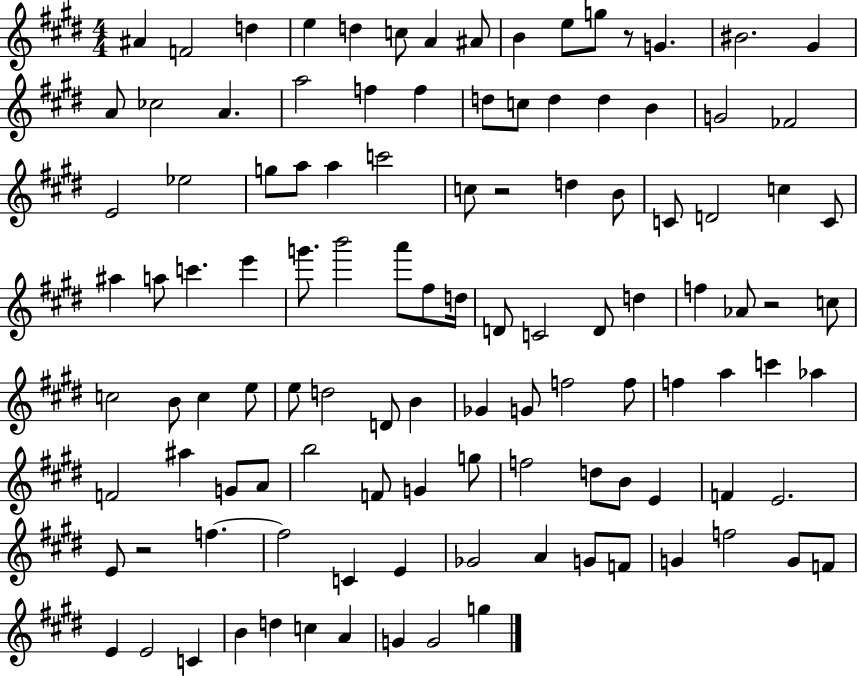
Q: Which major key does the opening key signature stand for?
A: E major